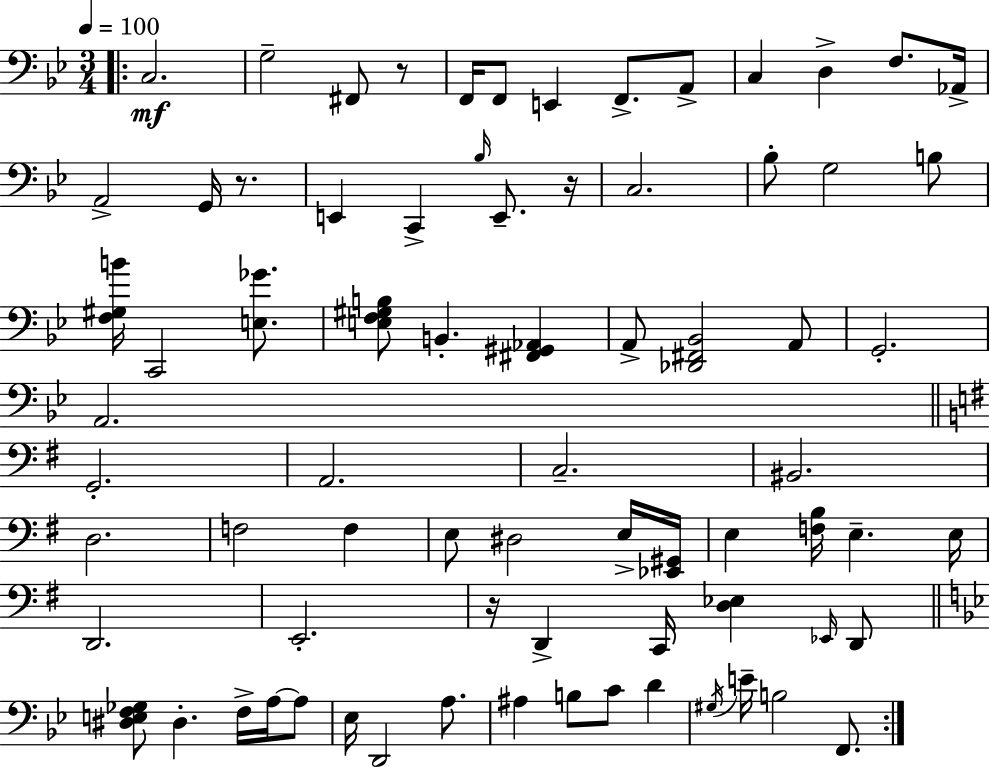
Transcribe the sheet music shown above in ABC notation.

X:1
T:
M:3/4
L:1/8
Q:1/4=100
K:Gm clef=bass
|: !mf!C,6 | !tenuto!G,4 ^F,, z | F,,/2 F,, =E,,2 !accent!F,,3/2 !accent!A,, | C,2 !accent!D,2 F,3/2 !accent!_A,,/2 |
!accent!A,,4 G,,/2 z3/2 | =E,,2 !accent!C,,2 {B,/2} !tenuto!=E,,3/2 z/2 | C,6 | .B, G,4 =B, |
[F,^G,=B]/2 C,,4 [=E,_G]3/2 | [=E,F,^G,=B,] .=B,,3 [^F,,^G,,_A,,]2 | !accent!A,, [_D,,^F,,B,,]4 A,, | .G,,6 |
A,,6 ||
K:Em clef=bass
.G,,6 | A,,6 | !tenuto!C,6 | ^B,,6 |
D,6 | =F,4 =F,2 | E, ^D,4 !accent!E,/2 [_E,,^G,,]/2 | E,2 [=F,B,]/2 !tenuto!E,3 E,/2 |
D,,6 | .E,,6 | z/2 !accent!D,,2 C,,/2 [D,_E,]2 {_E,,/2} D,, ||
K:Bb clef=bass
[^D,=E,F,_G,] .^D,3 !accent!F,/2 A,/2- A, | E,/2 D,,4 A,3/2 | ^A,2 =B, C D2 | {/^G,/2} !tenuto!=E/2 =B,4 F,,3/2 :|